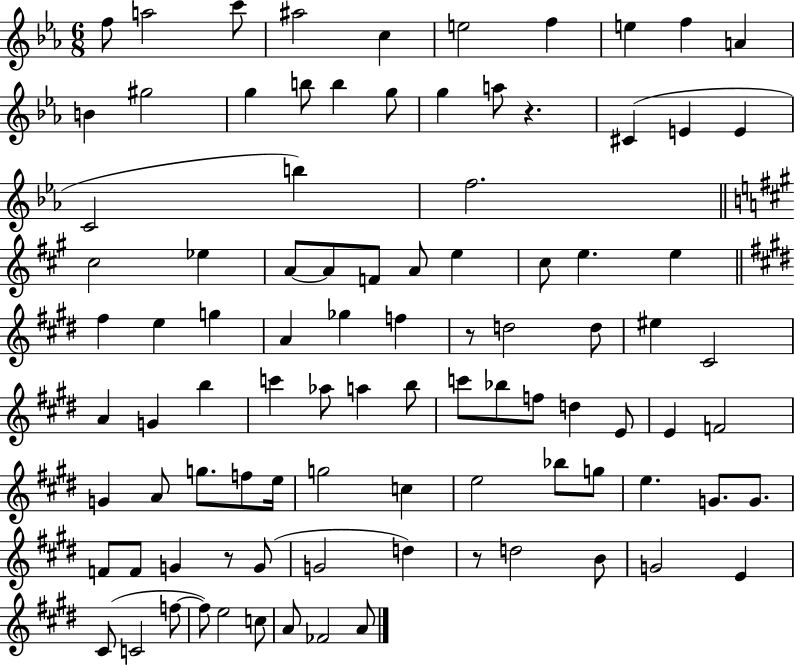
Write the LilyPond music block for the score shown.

{
  \clef treble
  \numericTimeSignature
  \time 6/8
  \key ees \major
  f''8 a''2 c'''8 | ais''2 c''4 | e''2 f''4 | e''4 f''4 a'4 | \break b'4 gis''2 | g''4 b''8 b''4 g''8 | g''4 a''8 r4. | cis'4( e'4 e'4 | \break c'2 b''4) | f''2. | \bar "||" \break \key a \major cis''2 ees''4 | a'8~ a'8 f'8 a'8 e''4 | cis''8 e''4. e''4 | \bar "||" \break \key e \major fis''4 e''4 g''4 | a'4 ges''4 f''4 | r8 d''2 d''8 | eis''4 cis'2 | \break a'4 g'4 b''4 | c'''4 aes''8 a''4 b''8 | c'''8 bes''8 f''8 d''4 e'8 | e'4 f'2 | \break g'4 a'8 g''8. f''8 e''16 | g''2 c''4 | e''2 bes''8 g''8 | e''4. g'8. g'8. | \break f'8 f'8 g'4 r8 g'8( | g'2 d''4) | r8 d''2 b'8 | g'2 e'4 | \break cis'8( c'2 f''8~ | f''8) e''2 c''8 | a'8 fes'2 a'8 | \bar "|."
}